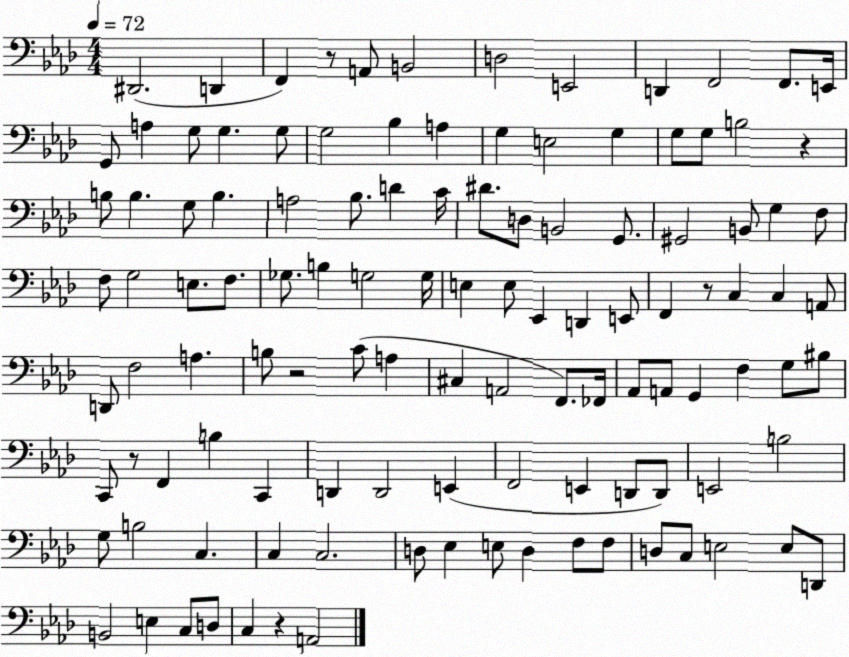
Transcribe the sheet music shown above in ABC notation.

X:1
T:
M:4/4
L:1/8
Q:1/4=72
K:Ab clef=bass
(^D,,6 =D,,2 | F,,2) z =A,, =B,,4 | =D,4 =E,,4 | =D,,2 F,,4 F,,3/2 =E,,/2 |
G,, =A,2 G, G,3 G, | G,4 B,2 =A,2 | G,2 =E,4 G,2 | G, G, =B,4 z2 |
=B, =B,3 G, =B,3 | =A,4 B,3/2 =D2 C/2 | ^D3/2 =D, =B,,4 G,,3/2 | ^G,,4 =B,, =G,2 F, |
F, G,4 =E,3/2 F,3/2 | _G,3/2 =B,2 =G,4 =G,/2 | =E,2 =E, _E,,2 =D,,2 =E,, | F,,2 z C,2 C,2 =A,, |
=D,, F,4 =A,3 | =B, z4 (C =A,2 | ^C,2 =A,,4 F,,3/2) _F,,/2 | A,, =A,, G,,2 F,2 G, ^B, |
C,, z F,,2 =B,2 C,,2 | =D,,2 =D,,4 (=E,,2 | F,,4 =E,,2 =D,, =D,,) | =E,,4 =B,4 |
G, =B,4 C,3 | C,2 C,6 | =D, E,2 =E, =D,2 F, F, | =D, C, =E,4 =E, =D,, |
=B,,4 =E,2 C, =D, | C,2 z2 =A,,4 |]